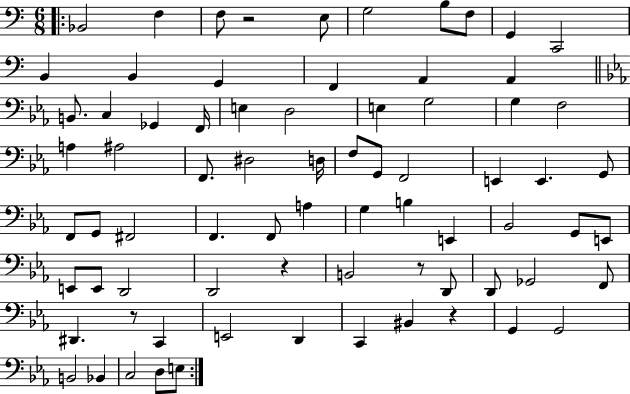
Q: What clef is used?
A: bass